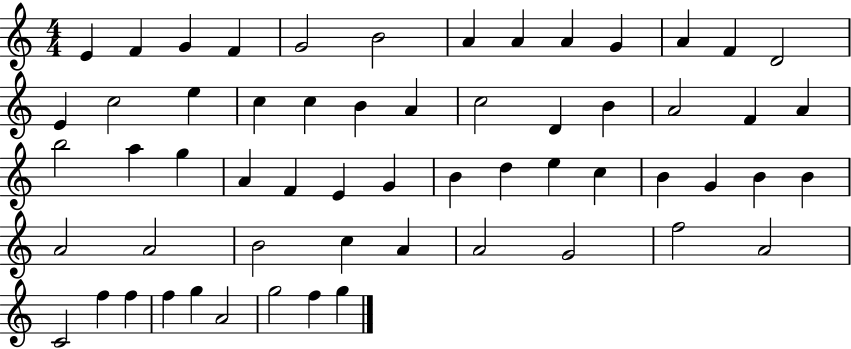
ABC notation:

X:1
T:
M:4/4
L:1/8
K:C
E2 F2 G2 F2 | G4 B4 | A2 A2 A2 G2 | A2 F2 D4 |
E2 c4 e2 | c2 c2 B2 A2 | c4 D2 B2 | A4 F2 A2 |
b4 a2 g2 | A2 F2 E2 G2 | B2 d2 e2 c2 | B2 G2 B2 B2 |
A4 A4 | B4 c2 A2 | A4 G4 | f4 A4 |
C4 f2 f2 | f2 g2 A4 | g4 f2 g2 |]